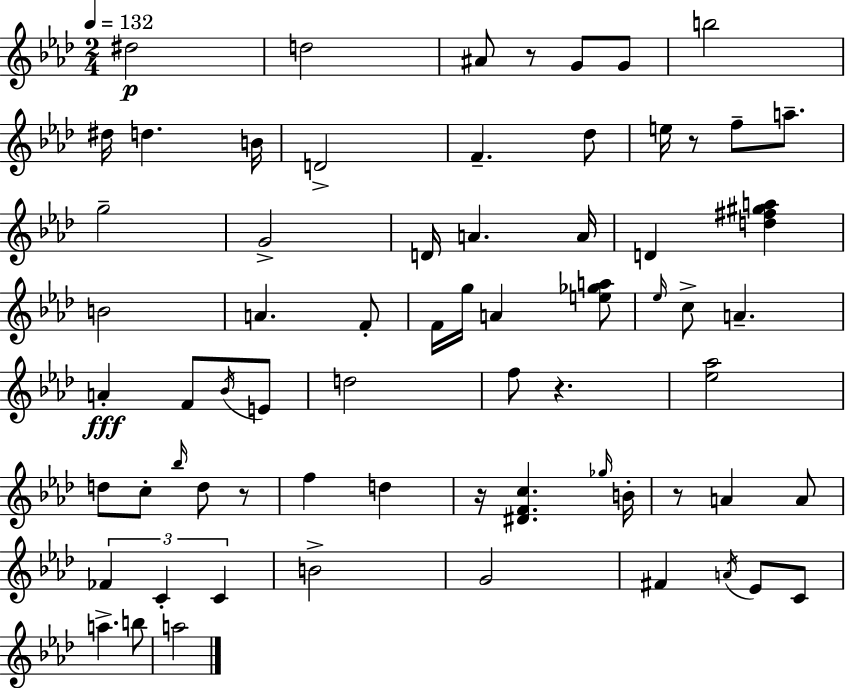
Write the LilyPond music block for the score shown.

{
  \clef treble
  \numericTimeSignature
  \time 2/4
  \key aes \major
  \tempo 4 = 132
  dis''2\p | d''2 | ais'8 r8 g'8 g'8 | b''2 | \break dis''16 d''4. b'16 | d'2-> | f'4.-- des''8 | e''16 r8 f''8-- a''8.-- | \break g''2-- | g'2-> | d'16 a'4. a'16 | d'4 <d'' fis'' gis'' a''>4 | \break b'2 | a'4. f'8-. | f'16 g''16 a'4 <e'' ges'' a''>8 | \grace { ees''16 } c''8-> a'4.-- | \break a'4-.\fff f'8 \acciaccatura { bes'16 } e'8 | d''2 | f''8 r4. | <ees'' aes''>2 | \break d''8 c''8-. \grace { bes''16 } d''8 r8 | f''4 d''4 | r16 <dis' f' c''>4. \grace { ges''16 } b'16-. | r8 a'4 a'8 | \break \tuplet 3/2 { fes'4 c'4-. c'4 } | b'2-> | g'2 | fis'4 \acciaccatura { a'16 } ees'8 c'8 | \break a''4.-> b''8 | a''2 | \bar "|."
}